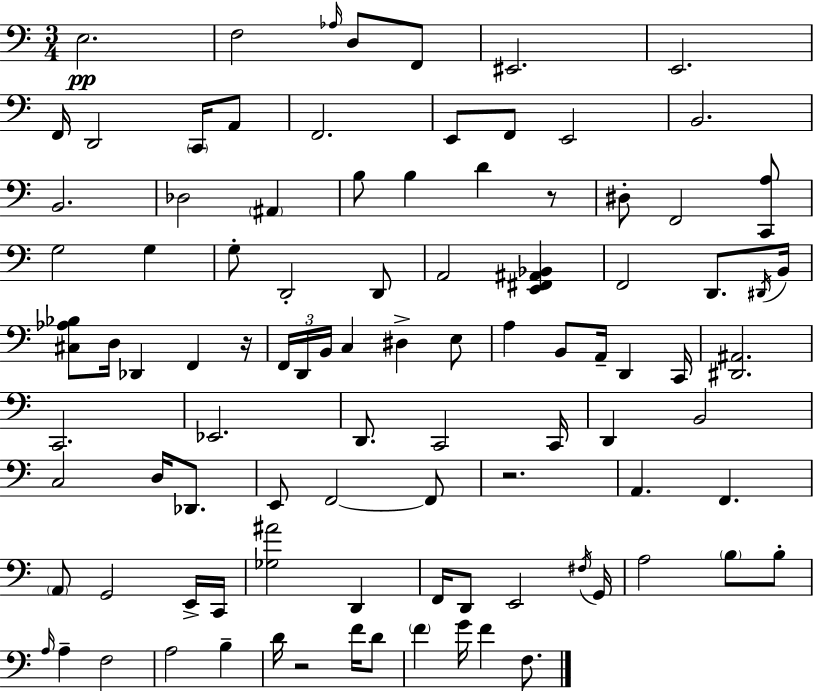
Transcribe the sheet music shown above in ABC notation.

X:1
T:
M:3/4
L:1/8
K:Am clef=bass
!pp!E,6 | F,4 {_A,/2} D, F,, | ^E,,6 | E,,6 |
F,,/2 D,,4 C,,/2 A,, | F,,6 | E,, F,, E,,4 | B,,6 |
B,,6 | _D,4 ^A,,2 | B, B,2 D2 z | .^D, F,,4 [C,,A,] |
G,4 G,2 | .G, .D,,4 D,, | A,,4 [E,,^F,,^A,,_B,,]2 | F,,4 D,,3/2 {/^D,,/2} B,,/2 |
[^C,_A,_B,] D,/2 _D,,2 F,,2 z/2 | (3F,,/2 D,,/2 B,,/2 C,2 !accent!^D,2 E, | A,2 B,, !tenuto!A,,/2 D,,2 C,,/2 | [^D,,^A,,]6 |
C,,6 | _E,,6 | D,,3/2 C,,4 C,,/2 | D,,2 B,,4 |
C,4 D,/2 _D,,3/2 | E,, F,,4- F,, | z6 | A,,3 F,,3 |
A,, G,,4 !accent!E,,/2 C,,/2 | [_G,^A]4 D,,2 | F,,/2 D,, E,,4 {/^F,/2} G,,/2 | A,4 B, .B, |
{A,/2} !tenuto!A,2 F,4 | A,4 !tenuto!B,2 | D/2 z4 F/2 D | F2 G/2 F2 F,3/2 |]